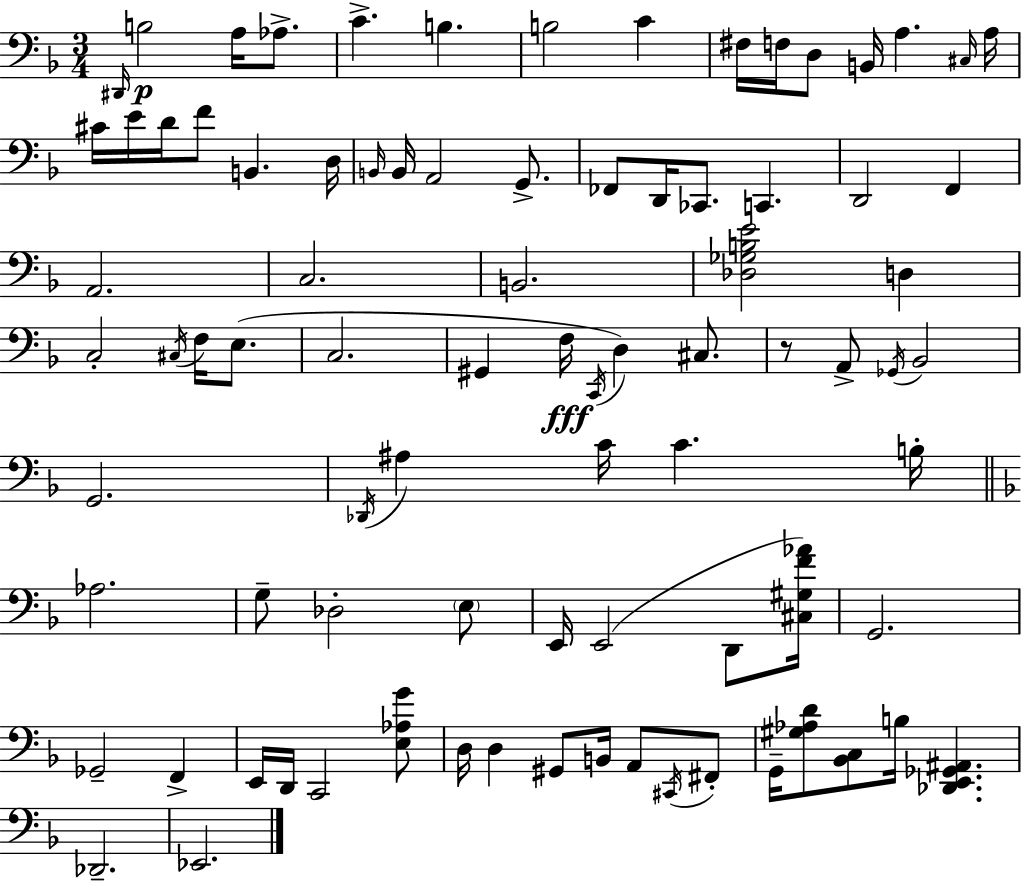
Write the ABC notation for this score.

X:1
T:
M:3/4
L:1/8
K:F clef=bass
{^D,,/2} !p!=B,4 A,/2 !accent!_A,3/2 | !accent!C3 =B,3 | =B,4 C2 | ^F,/2 =F,/2 D, =B,,/2 A,3 {^C,/2} A,/2 |
^C/2 E/2 D/2 F =B,,3 D,/2 | {=B,,/2} =B,,/2 A,,4 !accent!G,,3/2 | _F,, D,,/2 _C,,3/2 =C,,3 | D,,4 F,,2 |
A,,6 | C,6 | =B,,6 | [_D,_G,=B,E]4 =D,2 |
.C,4 {/^C,/2} F,/2 (E,3/2 | C,6 | ^G,,2 !fff!F,/2 {/C,,/2} D,2) ^C,3/2 | z !accent!A,, {/_G,,/2} B,,4 |
G,,6 | {/_D,,/2} ^A,2 C/2 C3 .=B,/2 ||
K:F clef=bass
_A,6 | !tenuto!G, ._D,4 E, | E,,/2 (E,,4 D,, [^C,^G,F_A]/2) | G,,6 |
!tenuto!_G,,4 !accent!F,,2 | E,,/2 D,,/2 C,,4 [E,_A,G] | D,/2 D,2 ^G,, =B,,/2 A,, {/^C,,/2} .^F,, | !tenuto!G,,/2 [^G,_A,D] [B,,C,] =B,/2 [_D,,E,,_G,,^A,,]3 |
!tenuto!_D,,6 | _E,,6 |]